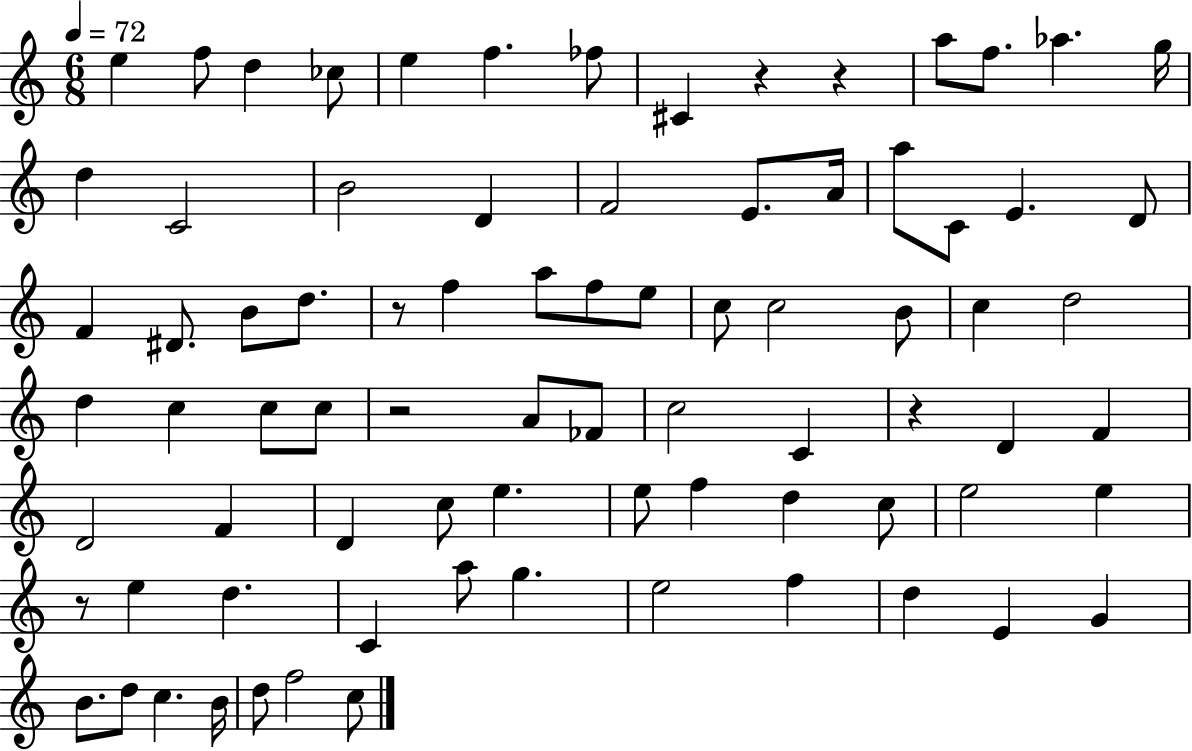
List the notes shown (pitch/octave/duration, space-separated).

E5/q F5/e D5/q Cb5/e E5/q F5/q. Fb5/e C#4/q R/q R/q A5/e F5/e. Ab5/q. G5/s D5/q C4/h B4/h D4/q F4/h E4/e. A4/s A5/e C4/e E4/q. D4/e F4/q D#4/e. B4/e D5/e. R/e F5/q A5/e F5/e E5/e C5/e C5/h B4/e C5/q D5/h D5/q C5/q C5/e C5/e R/h A4/e Fb4/e C5/h C4/q R/q D4/q F4/q D4/h F4/q D4/q C5/e E5/q. E5/e F5/q D5/q C5/e E5/h E5/q R/e E5/q D5/q. C4/q A5/e G5/q. E5/h F5/q D5/q E4/q G4/q B4/e. D5/e C5/q. B4/s D5/e F5/h C5/e